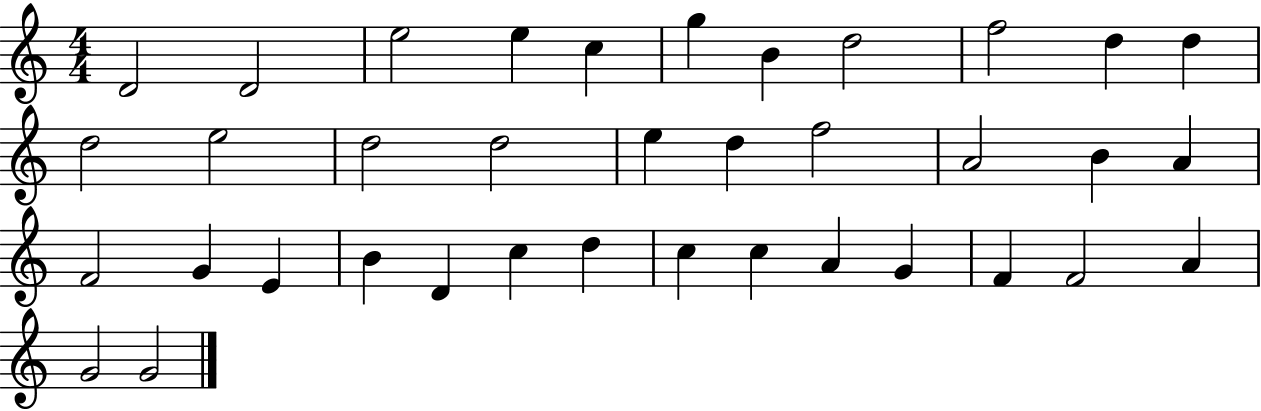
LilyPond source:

{
  \clef treble
  \numericTimeSignature
  \time 4/4
  \key c \major
  d'2 d'2 | e''2 e''4 c''4 | g''4 b'4 d''2 | f''2 d''4 d''4 | \break d''2 e''2 | d''2 d''2 | e''4 d''4 f''2 | a'2 b'4 a'4 | \break f'2 g'4 e'4 | b'4 d'4 c''4 d''4 | c''4 c''4 a'4 g'4 | f'4 f'2 a'4 | \break g'2 g'2 | \bar "|."
}